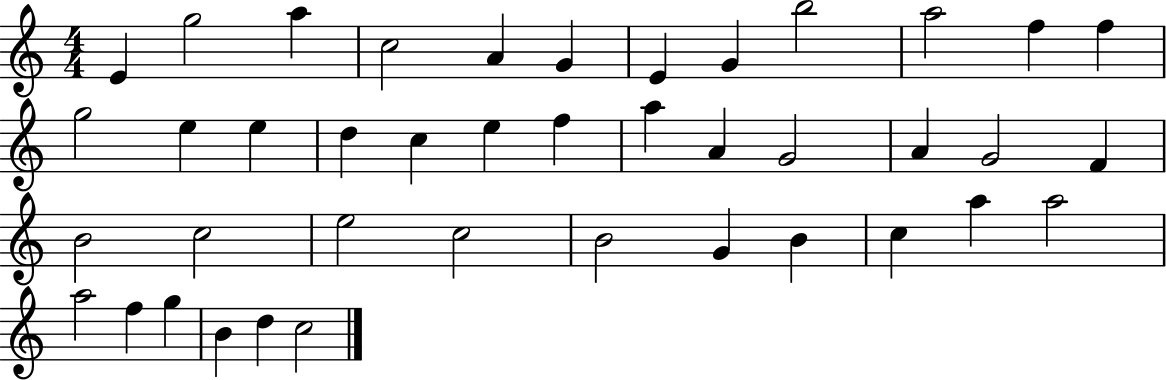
X:1
T:
M:4/4
L:1/8
K:C
E2 g4 a2 | c4 A2 G2 | E2 G2 b4 | a4 f2 f2 |
g4 e2 e2 | d2 c2 e2 f2 | a2 A2 G4 | A2 G4 F2 |
B4 c4 | e4 c4 | B4 G2 B2 | c2 a2 a4 |
a4 f2 g2 | B2 d2 c4 |]